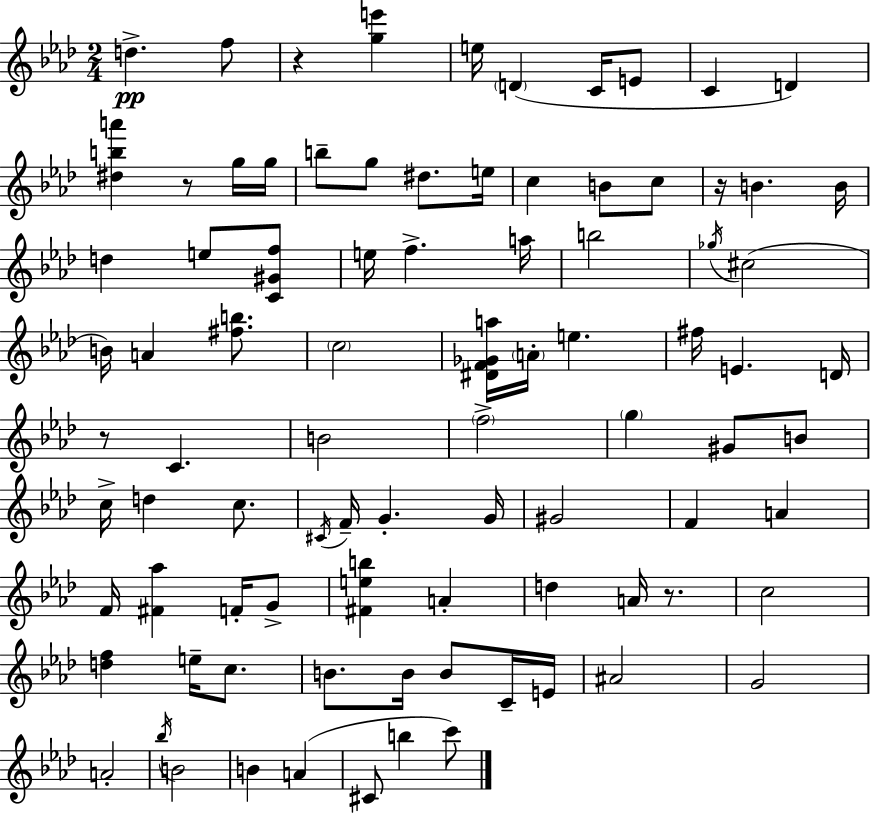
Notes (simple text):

D5/q. F5/e R/q [G5,E6]/q E5/s D4/q C4/s E4/e C4/q D4/q [D#5,B5,A6]/q R/e G5/s G5/s B5/e G5/e D#5/e. E5/s C5/q B4/e C5/e R/s B4/q. B4/s D5/q E5/e [C4,G#4,F5]/e E5/s F5/q. A5/s B5/h {Gb5/s} C#5/h B4/s A4/q [F#5,B5]/e. C5/h [D#4,F4,Gb4,A5]/s A4/s E5/q. F#5/s E4/q. D4/s R/e C4/q. B4/h F5/h G5/q G#4/e B4/e C5/s D5/q C5/e. {C#4/s} F4/s G4/q. G4/s G#4/h F4/q A4/q F4/s [F#4,Ab5]/q F4/s G4/e [F#4,E5,B5]/q A4/q D5/q A4/s R/e. C5/h [D5,F5]/q E5/s C5/e. B4/e. B4/s B4/e C4/s E4/s A#4/h G4/h A4/h {Bb5/s} B4/h B4/q A4/q C#4/e B5/q C6/e